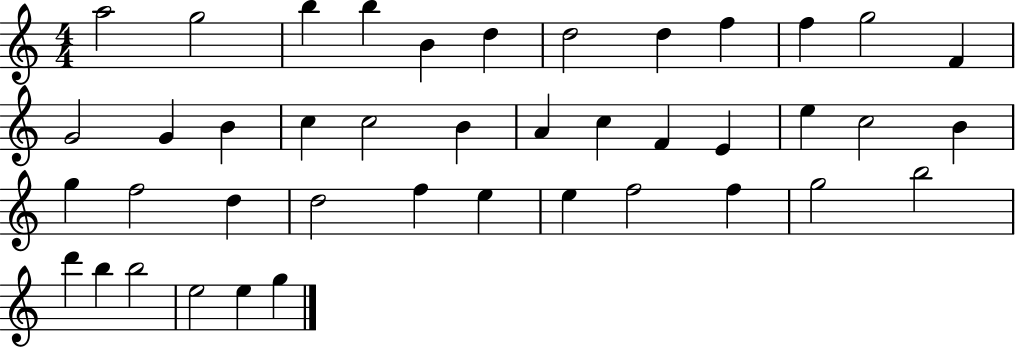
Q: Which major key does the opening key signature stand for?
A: C major